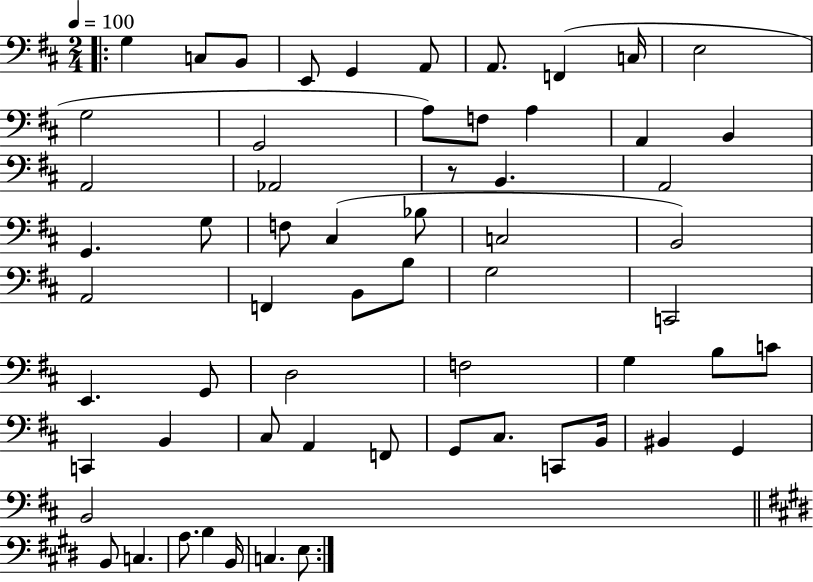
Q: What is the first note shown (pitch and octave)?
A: G3